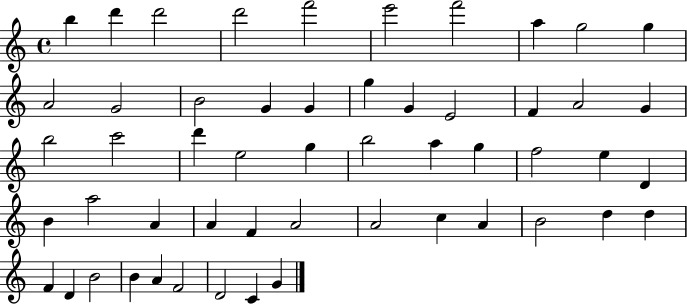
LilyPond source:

{
  \clef treble
  \time 4/4
  \defaultTimeSignature
  \key c \major
  b''4 d'''4 d'''2 | d'''2 f'''2 | e'''2 f'''2 | a''4 g''2 g''4 | \break a'2 g'2 | b'2 g'4 g'4 | g''4 g'4 e'2 | f'4 a'2 g'4 | \break b''2 c'''2 | d'''4 e''2 g''4 | b''2 a''4 g''4 | f''2 e''4 d'4 | \break b'4 a''2 a'4 | a'4 f'4 a'2 | a'2 c''4 a'4 | b'2 d''4 d''4 | \break f'4 d'4 b'2 | b'4 a'4 f'2 | d'2 c'4 g'4 | \bar "|."
}